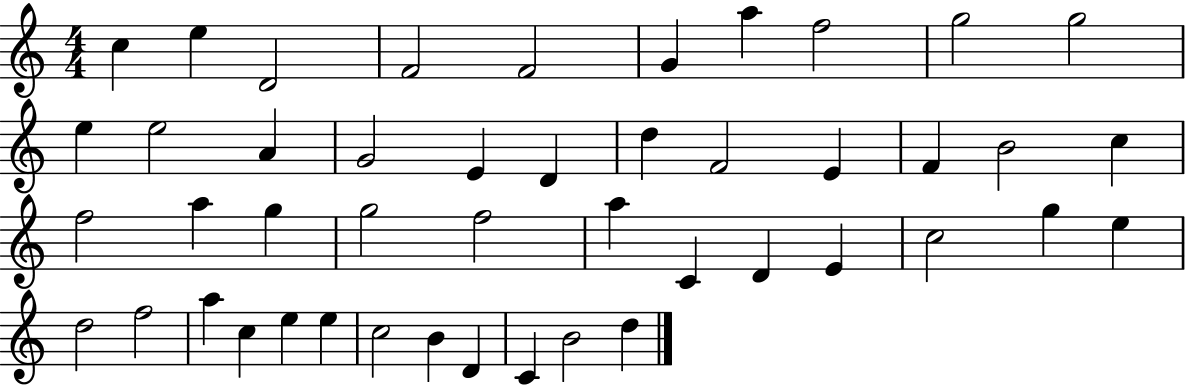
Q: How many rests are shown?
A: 0